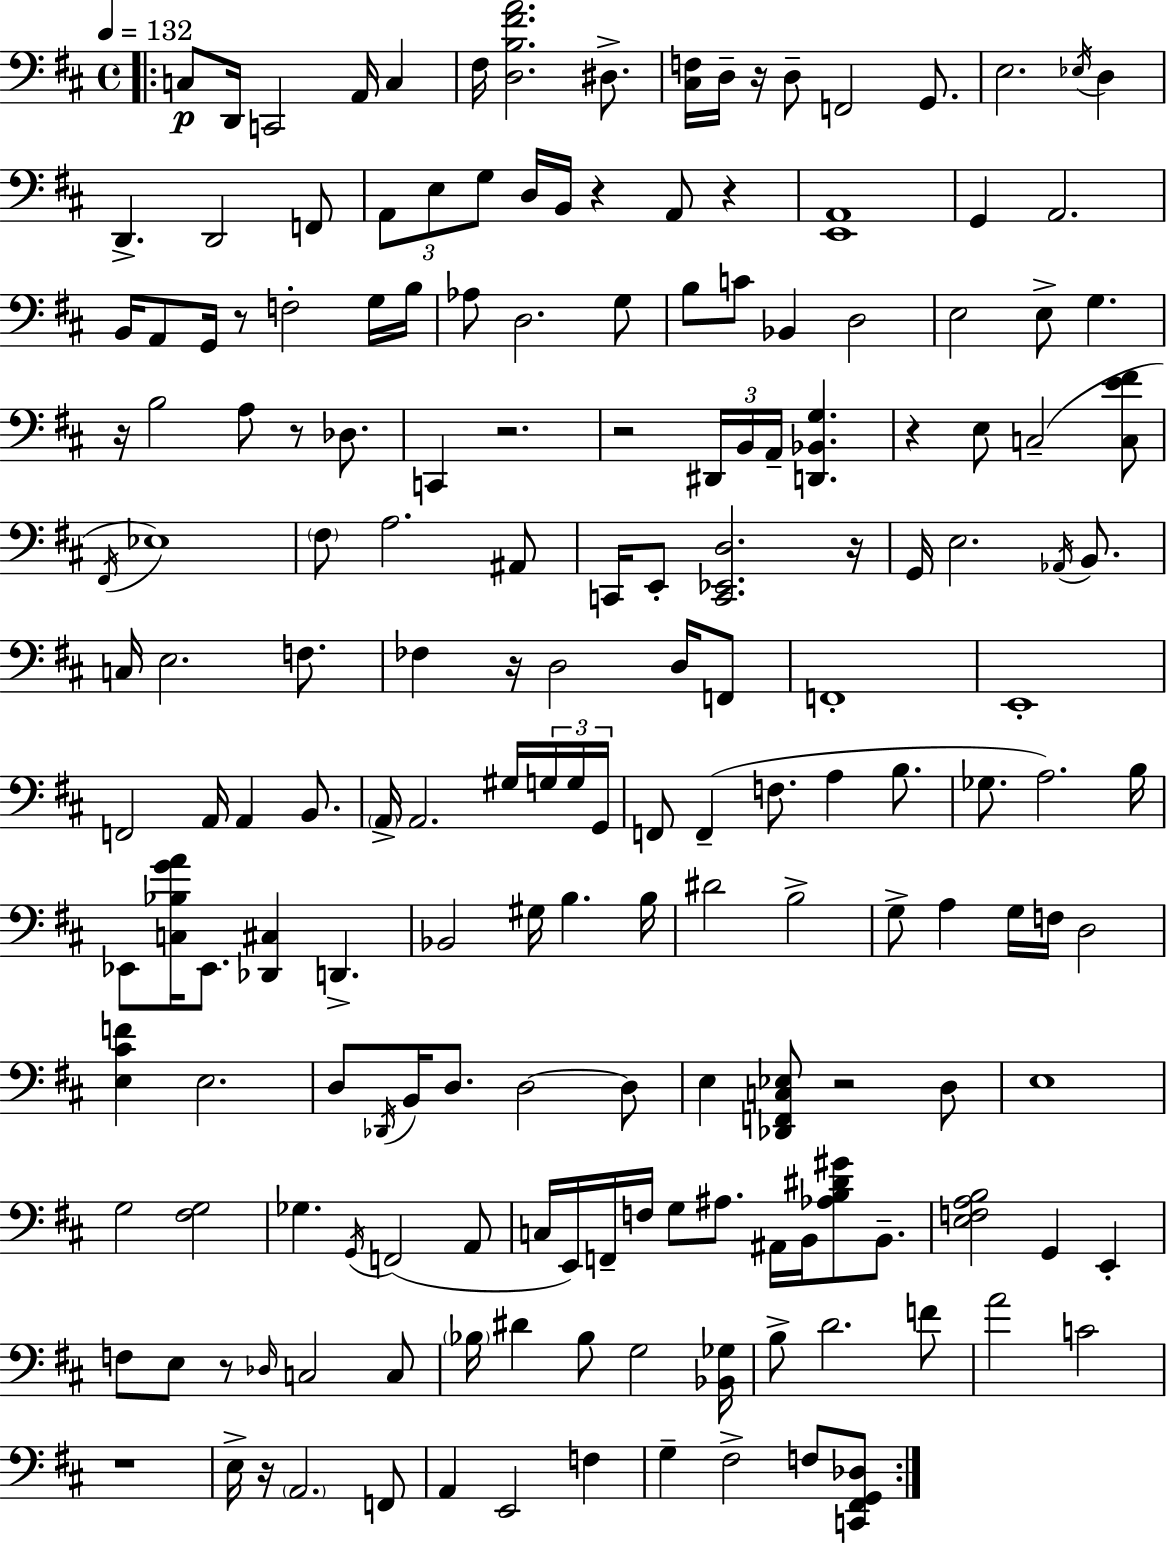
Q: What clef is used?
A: bass